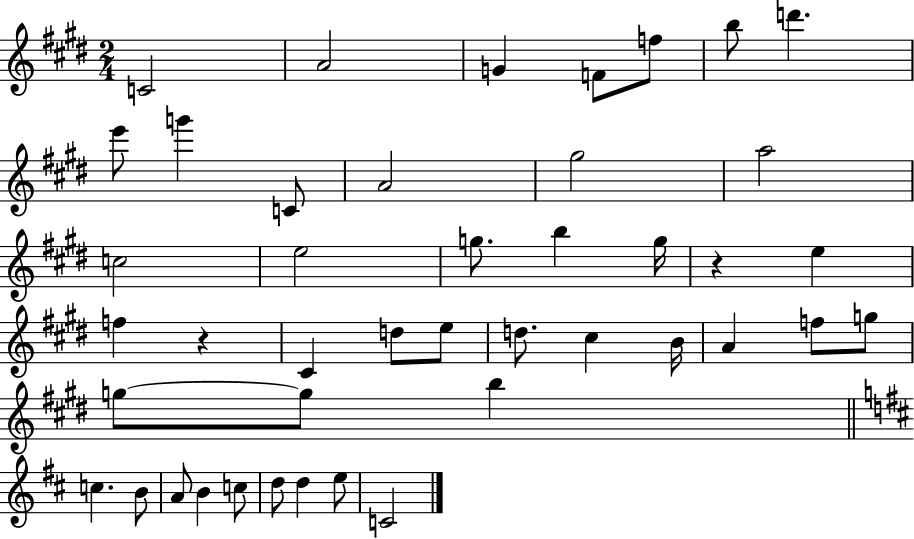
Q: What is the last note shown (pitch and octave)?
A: C4